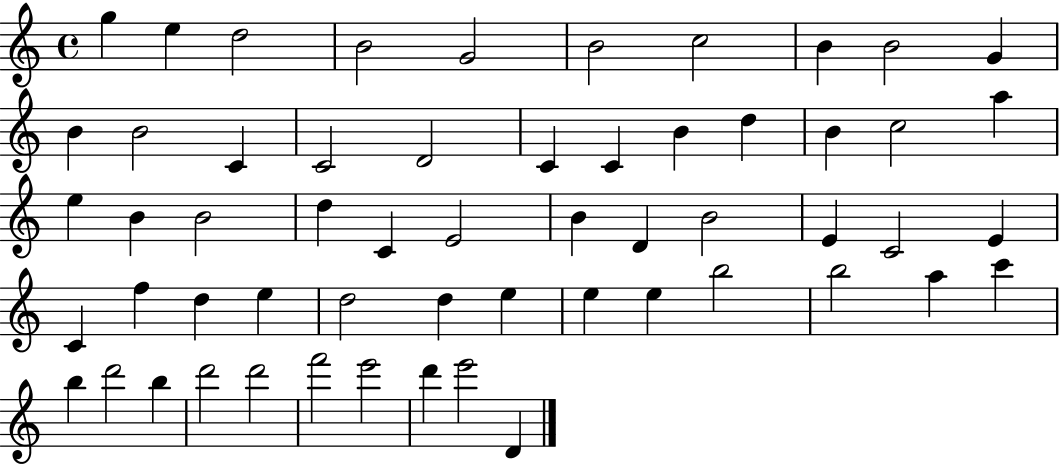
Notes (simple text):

G5/q E5/q D5/h B4/h G4/h B4/h C5/h B4/q B4/h G4/q B4/q B4/h C4/q C4/h D4/h C4/q C4/q B4/q D5/q B4/q C5/h A5/q E5/q B4/q B4/h D5/q C4/q E4/h B4/q D4/q B4/h E4/q C4/h E4/q C4/q F5/q D5/q E5/q D5/h D5/q E5/q E5/q E5/q B5/h B5/h A5/q C6/q B5/q D6/h B5/q D6/h D6/h F6/h E6/h D6/q E6/h D4/q